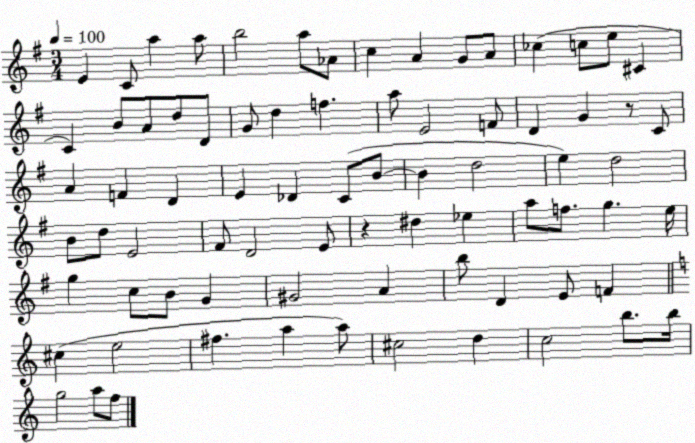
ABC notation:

X:1
T:
M:3/4
L:1/8
Q:1/4=100
K:G
E2 C a2 a | b4 a _A | c2 A2 G A | (_c2 =c e ^C2 |
C2) B A d D | G d2 =f3 | a E4 =F | D2 G2 z C |
A2 =F2 D2 | E2 _D2 (C B- | B2 d4 | e2) d4 |
B d E4 | F D4 E | z2 ^d2 _e2 | a =f3/2 g3 e/2 |
g2 c B G2 | ^G4 A2 | b D2 E =F2 ||
K:Am
(^c2 e4 | ^f3 a2 a) | ^c4 d2 | c4 b3/2 b/2 |
g4 a f |]